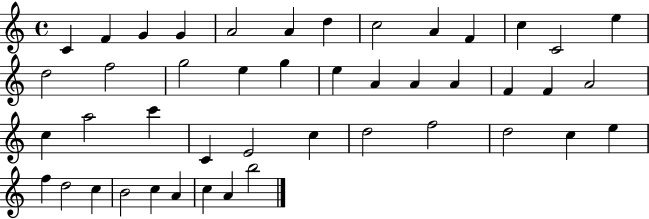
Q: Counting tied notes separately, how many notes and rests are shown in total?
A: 45